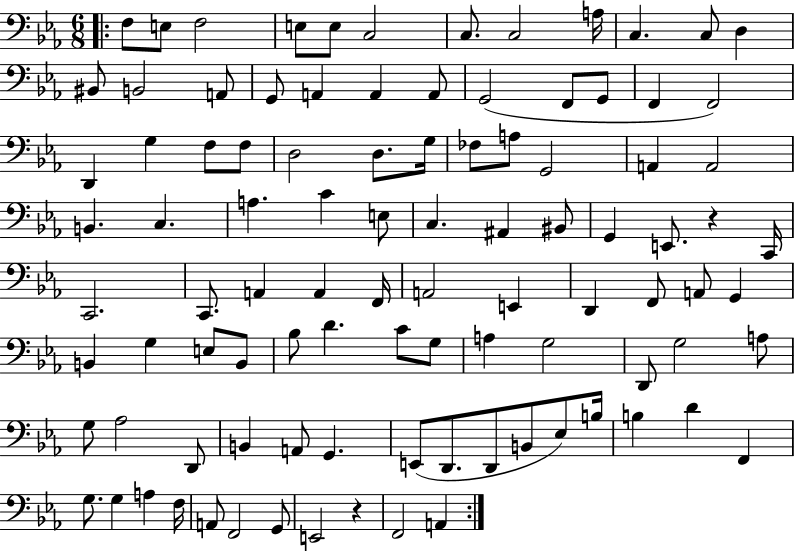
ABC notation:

X:1
T:
M:6/8
L:1/8
K:Eb clef=bass
|: F, =E, F,4 | =E, =E, C,4 | C,3/2 C,4 =A,/2 | C,3 C, D,2 |
^B,, =B,,4 =A,, | G,, =A,,2 =A,,2 =A,, | (G,,4 F,, G,, | F,,2 F,,4) |
D,,2 G,2 F, F, | D,4 D,3/2 G,/2 | _F, =A, G,,4 | =A,,2 =A,,4 |
=B,,3 C,3 | =A,3 C2 =E, | C,3 ^A,,2 ^B,, | G,,2 =E,,3/2 z2 C,,/2 |
C,,6 | C,,3/2 =A,,2 =A,,2 F,,/2 | =A,,4 =E,,2 | D,,2 F,, =A,, G,,2 |
=B,,2 G,2 =E, =B,, | B, D3 C G, | =A,2 G,4 | D,, G,4 =A, |
G, A,4 D,, | =B,,2 =A,, G,,3 | (=E,, D,,3/2 D,, =B,, _E,) =B,/2 | =B,2 D2 F,,2 |
G,3/2 G,2 =A,2 F,/2 | =A,, F,,4 G,, | =E,,4 z2 | F,,4 =A,,2 :|